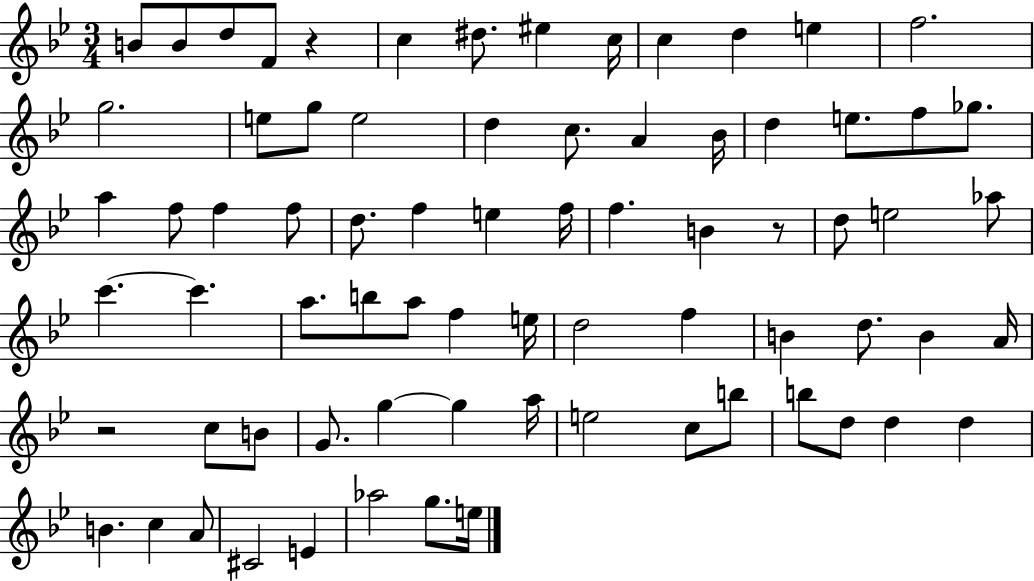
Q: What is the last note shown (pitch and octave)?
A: E5